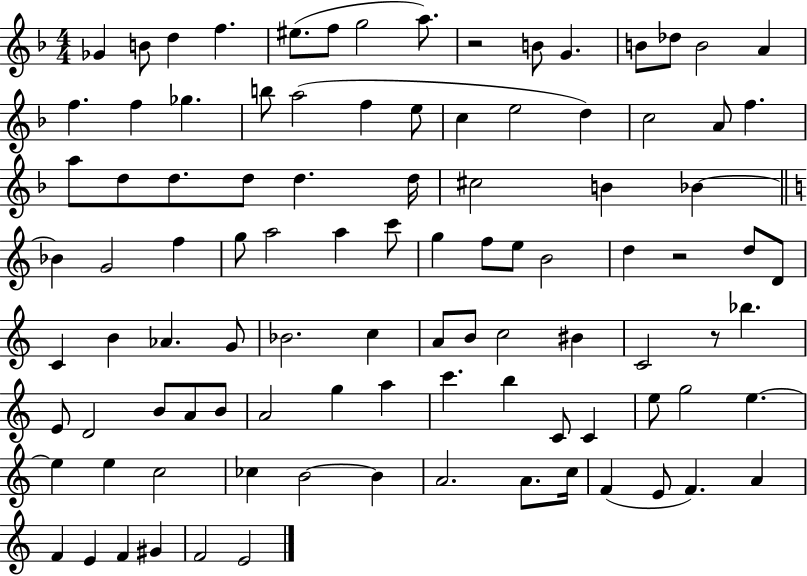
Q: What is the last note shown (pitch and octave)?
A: E4